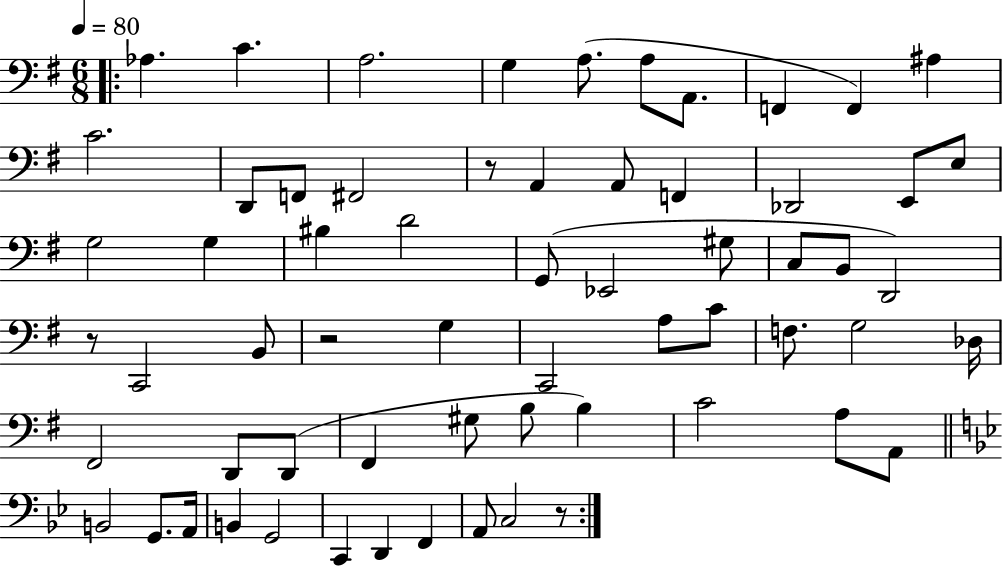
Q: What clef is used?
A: bass